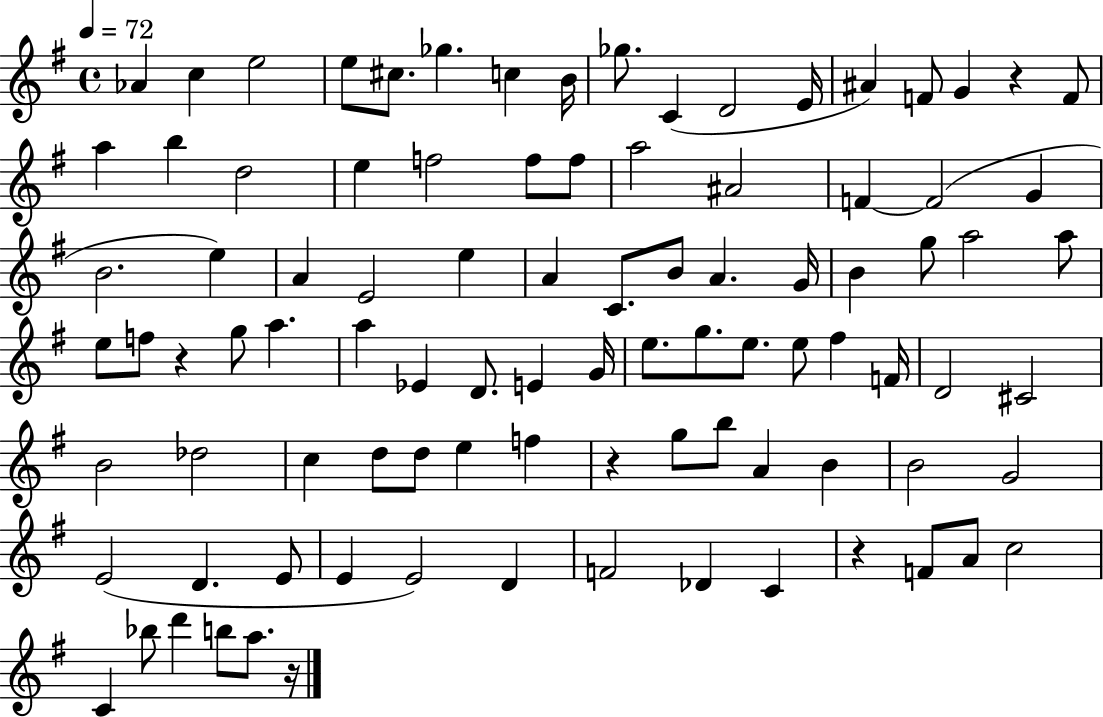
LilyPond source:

{
  \clef treble
  \time 4/4
  \defaultTimeSignature
  \key g \major
  \tempo 4 = 72
  aes'4 c''4 e''2 | e''8 cis''8. ges''4. c''4 b'16 | ges''8. c'4( d'2 e'16 | ais'4) f'8 g'4 r4 f'8 | \break a''4 b''4 d''2 | e''4 f''2 f''8 f''8 | a''2 ais'2 | f'4~ f'2( g'4 | \break b'2. e''4) | a'4 e'2 e''4 | a'4 c'8. b'8 a'4. g'16 | b'4 g''8 a''2 a''8 | \break e''8 f''8 r4 g''8 a''4. | a''4 ees'4 d'8. e'4 g'16 | e''8. g''8. e''8. e''8 fis''4 f'16 | d'2 cis'2 | \break b'2 des''2 | c''4 d''8 d''8 e''4 f''4 | r4 g''8 b''8 a'4 b'4 | b'2 g'2 | \break e'2( d'4. e'8 | e'4 e'2) d'4 | f'2 des'4 c'4 | r4 f'8 a'8 c''2 | \break c'4 bes''8 d'''4 b''8 a''8. r16 | \bar "|."
}